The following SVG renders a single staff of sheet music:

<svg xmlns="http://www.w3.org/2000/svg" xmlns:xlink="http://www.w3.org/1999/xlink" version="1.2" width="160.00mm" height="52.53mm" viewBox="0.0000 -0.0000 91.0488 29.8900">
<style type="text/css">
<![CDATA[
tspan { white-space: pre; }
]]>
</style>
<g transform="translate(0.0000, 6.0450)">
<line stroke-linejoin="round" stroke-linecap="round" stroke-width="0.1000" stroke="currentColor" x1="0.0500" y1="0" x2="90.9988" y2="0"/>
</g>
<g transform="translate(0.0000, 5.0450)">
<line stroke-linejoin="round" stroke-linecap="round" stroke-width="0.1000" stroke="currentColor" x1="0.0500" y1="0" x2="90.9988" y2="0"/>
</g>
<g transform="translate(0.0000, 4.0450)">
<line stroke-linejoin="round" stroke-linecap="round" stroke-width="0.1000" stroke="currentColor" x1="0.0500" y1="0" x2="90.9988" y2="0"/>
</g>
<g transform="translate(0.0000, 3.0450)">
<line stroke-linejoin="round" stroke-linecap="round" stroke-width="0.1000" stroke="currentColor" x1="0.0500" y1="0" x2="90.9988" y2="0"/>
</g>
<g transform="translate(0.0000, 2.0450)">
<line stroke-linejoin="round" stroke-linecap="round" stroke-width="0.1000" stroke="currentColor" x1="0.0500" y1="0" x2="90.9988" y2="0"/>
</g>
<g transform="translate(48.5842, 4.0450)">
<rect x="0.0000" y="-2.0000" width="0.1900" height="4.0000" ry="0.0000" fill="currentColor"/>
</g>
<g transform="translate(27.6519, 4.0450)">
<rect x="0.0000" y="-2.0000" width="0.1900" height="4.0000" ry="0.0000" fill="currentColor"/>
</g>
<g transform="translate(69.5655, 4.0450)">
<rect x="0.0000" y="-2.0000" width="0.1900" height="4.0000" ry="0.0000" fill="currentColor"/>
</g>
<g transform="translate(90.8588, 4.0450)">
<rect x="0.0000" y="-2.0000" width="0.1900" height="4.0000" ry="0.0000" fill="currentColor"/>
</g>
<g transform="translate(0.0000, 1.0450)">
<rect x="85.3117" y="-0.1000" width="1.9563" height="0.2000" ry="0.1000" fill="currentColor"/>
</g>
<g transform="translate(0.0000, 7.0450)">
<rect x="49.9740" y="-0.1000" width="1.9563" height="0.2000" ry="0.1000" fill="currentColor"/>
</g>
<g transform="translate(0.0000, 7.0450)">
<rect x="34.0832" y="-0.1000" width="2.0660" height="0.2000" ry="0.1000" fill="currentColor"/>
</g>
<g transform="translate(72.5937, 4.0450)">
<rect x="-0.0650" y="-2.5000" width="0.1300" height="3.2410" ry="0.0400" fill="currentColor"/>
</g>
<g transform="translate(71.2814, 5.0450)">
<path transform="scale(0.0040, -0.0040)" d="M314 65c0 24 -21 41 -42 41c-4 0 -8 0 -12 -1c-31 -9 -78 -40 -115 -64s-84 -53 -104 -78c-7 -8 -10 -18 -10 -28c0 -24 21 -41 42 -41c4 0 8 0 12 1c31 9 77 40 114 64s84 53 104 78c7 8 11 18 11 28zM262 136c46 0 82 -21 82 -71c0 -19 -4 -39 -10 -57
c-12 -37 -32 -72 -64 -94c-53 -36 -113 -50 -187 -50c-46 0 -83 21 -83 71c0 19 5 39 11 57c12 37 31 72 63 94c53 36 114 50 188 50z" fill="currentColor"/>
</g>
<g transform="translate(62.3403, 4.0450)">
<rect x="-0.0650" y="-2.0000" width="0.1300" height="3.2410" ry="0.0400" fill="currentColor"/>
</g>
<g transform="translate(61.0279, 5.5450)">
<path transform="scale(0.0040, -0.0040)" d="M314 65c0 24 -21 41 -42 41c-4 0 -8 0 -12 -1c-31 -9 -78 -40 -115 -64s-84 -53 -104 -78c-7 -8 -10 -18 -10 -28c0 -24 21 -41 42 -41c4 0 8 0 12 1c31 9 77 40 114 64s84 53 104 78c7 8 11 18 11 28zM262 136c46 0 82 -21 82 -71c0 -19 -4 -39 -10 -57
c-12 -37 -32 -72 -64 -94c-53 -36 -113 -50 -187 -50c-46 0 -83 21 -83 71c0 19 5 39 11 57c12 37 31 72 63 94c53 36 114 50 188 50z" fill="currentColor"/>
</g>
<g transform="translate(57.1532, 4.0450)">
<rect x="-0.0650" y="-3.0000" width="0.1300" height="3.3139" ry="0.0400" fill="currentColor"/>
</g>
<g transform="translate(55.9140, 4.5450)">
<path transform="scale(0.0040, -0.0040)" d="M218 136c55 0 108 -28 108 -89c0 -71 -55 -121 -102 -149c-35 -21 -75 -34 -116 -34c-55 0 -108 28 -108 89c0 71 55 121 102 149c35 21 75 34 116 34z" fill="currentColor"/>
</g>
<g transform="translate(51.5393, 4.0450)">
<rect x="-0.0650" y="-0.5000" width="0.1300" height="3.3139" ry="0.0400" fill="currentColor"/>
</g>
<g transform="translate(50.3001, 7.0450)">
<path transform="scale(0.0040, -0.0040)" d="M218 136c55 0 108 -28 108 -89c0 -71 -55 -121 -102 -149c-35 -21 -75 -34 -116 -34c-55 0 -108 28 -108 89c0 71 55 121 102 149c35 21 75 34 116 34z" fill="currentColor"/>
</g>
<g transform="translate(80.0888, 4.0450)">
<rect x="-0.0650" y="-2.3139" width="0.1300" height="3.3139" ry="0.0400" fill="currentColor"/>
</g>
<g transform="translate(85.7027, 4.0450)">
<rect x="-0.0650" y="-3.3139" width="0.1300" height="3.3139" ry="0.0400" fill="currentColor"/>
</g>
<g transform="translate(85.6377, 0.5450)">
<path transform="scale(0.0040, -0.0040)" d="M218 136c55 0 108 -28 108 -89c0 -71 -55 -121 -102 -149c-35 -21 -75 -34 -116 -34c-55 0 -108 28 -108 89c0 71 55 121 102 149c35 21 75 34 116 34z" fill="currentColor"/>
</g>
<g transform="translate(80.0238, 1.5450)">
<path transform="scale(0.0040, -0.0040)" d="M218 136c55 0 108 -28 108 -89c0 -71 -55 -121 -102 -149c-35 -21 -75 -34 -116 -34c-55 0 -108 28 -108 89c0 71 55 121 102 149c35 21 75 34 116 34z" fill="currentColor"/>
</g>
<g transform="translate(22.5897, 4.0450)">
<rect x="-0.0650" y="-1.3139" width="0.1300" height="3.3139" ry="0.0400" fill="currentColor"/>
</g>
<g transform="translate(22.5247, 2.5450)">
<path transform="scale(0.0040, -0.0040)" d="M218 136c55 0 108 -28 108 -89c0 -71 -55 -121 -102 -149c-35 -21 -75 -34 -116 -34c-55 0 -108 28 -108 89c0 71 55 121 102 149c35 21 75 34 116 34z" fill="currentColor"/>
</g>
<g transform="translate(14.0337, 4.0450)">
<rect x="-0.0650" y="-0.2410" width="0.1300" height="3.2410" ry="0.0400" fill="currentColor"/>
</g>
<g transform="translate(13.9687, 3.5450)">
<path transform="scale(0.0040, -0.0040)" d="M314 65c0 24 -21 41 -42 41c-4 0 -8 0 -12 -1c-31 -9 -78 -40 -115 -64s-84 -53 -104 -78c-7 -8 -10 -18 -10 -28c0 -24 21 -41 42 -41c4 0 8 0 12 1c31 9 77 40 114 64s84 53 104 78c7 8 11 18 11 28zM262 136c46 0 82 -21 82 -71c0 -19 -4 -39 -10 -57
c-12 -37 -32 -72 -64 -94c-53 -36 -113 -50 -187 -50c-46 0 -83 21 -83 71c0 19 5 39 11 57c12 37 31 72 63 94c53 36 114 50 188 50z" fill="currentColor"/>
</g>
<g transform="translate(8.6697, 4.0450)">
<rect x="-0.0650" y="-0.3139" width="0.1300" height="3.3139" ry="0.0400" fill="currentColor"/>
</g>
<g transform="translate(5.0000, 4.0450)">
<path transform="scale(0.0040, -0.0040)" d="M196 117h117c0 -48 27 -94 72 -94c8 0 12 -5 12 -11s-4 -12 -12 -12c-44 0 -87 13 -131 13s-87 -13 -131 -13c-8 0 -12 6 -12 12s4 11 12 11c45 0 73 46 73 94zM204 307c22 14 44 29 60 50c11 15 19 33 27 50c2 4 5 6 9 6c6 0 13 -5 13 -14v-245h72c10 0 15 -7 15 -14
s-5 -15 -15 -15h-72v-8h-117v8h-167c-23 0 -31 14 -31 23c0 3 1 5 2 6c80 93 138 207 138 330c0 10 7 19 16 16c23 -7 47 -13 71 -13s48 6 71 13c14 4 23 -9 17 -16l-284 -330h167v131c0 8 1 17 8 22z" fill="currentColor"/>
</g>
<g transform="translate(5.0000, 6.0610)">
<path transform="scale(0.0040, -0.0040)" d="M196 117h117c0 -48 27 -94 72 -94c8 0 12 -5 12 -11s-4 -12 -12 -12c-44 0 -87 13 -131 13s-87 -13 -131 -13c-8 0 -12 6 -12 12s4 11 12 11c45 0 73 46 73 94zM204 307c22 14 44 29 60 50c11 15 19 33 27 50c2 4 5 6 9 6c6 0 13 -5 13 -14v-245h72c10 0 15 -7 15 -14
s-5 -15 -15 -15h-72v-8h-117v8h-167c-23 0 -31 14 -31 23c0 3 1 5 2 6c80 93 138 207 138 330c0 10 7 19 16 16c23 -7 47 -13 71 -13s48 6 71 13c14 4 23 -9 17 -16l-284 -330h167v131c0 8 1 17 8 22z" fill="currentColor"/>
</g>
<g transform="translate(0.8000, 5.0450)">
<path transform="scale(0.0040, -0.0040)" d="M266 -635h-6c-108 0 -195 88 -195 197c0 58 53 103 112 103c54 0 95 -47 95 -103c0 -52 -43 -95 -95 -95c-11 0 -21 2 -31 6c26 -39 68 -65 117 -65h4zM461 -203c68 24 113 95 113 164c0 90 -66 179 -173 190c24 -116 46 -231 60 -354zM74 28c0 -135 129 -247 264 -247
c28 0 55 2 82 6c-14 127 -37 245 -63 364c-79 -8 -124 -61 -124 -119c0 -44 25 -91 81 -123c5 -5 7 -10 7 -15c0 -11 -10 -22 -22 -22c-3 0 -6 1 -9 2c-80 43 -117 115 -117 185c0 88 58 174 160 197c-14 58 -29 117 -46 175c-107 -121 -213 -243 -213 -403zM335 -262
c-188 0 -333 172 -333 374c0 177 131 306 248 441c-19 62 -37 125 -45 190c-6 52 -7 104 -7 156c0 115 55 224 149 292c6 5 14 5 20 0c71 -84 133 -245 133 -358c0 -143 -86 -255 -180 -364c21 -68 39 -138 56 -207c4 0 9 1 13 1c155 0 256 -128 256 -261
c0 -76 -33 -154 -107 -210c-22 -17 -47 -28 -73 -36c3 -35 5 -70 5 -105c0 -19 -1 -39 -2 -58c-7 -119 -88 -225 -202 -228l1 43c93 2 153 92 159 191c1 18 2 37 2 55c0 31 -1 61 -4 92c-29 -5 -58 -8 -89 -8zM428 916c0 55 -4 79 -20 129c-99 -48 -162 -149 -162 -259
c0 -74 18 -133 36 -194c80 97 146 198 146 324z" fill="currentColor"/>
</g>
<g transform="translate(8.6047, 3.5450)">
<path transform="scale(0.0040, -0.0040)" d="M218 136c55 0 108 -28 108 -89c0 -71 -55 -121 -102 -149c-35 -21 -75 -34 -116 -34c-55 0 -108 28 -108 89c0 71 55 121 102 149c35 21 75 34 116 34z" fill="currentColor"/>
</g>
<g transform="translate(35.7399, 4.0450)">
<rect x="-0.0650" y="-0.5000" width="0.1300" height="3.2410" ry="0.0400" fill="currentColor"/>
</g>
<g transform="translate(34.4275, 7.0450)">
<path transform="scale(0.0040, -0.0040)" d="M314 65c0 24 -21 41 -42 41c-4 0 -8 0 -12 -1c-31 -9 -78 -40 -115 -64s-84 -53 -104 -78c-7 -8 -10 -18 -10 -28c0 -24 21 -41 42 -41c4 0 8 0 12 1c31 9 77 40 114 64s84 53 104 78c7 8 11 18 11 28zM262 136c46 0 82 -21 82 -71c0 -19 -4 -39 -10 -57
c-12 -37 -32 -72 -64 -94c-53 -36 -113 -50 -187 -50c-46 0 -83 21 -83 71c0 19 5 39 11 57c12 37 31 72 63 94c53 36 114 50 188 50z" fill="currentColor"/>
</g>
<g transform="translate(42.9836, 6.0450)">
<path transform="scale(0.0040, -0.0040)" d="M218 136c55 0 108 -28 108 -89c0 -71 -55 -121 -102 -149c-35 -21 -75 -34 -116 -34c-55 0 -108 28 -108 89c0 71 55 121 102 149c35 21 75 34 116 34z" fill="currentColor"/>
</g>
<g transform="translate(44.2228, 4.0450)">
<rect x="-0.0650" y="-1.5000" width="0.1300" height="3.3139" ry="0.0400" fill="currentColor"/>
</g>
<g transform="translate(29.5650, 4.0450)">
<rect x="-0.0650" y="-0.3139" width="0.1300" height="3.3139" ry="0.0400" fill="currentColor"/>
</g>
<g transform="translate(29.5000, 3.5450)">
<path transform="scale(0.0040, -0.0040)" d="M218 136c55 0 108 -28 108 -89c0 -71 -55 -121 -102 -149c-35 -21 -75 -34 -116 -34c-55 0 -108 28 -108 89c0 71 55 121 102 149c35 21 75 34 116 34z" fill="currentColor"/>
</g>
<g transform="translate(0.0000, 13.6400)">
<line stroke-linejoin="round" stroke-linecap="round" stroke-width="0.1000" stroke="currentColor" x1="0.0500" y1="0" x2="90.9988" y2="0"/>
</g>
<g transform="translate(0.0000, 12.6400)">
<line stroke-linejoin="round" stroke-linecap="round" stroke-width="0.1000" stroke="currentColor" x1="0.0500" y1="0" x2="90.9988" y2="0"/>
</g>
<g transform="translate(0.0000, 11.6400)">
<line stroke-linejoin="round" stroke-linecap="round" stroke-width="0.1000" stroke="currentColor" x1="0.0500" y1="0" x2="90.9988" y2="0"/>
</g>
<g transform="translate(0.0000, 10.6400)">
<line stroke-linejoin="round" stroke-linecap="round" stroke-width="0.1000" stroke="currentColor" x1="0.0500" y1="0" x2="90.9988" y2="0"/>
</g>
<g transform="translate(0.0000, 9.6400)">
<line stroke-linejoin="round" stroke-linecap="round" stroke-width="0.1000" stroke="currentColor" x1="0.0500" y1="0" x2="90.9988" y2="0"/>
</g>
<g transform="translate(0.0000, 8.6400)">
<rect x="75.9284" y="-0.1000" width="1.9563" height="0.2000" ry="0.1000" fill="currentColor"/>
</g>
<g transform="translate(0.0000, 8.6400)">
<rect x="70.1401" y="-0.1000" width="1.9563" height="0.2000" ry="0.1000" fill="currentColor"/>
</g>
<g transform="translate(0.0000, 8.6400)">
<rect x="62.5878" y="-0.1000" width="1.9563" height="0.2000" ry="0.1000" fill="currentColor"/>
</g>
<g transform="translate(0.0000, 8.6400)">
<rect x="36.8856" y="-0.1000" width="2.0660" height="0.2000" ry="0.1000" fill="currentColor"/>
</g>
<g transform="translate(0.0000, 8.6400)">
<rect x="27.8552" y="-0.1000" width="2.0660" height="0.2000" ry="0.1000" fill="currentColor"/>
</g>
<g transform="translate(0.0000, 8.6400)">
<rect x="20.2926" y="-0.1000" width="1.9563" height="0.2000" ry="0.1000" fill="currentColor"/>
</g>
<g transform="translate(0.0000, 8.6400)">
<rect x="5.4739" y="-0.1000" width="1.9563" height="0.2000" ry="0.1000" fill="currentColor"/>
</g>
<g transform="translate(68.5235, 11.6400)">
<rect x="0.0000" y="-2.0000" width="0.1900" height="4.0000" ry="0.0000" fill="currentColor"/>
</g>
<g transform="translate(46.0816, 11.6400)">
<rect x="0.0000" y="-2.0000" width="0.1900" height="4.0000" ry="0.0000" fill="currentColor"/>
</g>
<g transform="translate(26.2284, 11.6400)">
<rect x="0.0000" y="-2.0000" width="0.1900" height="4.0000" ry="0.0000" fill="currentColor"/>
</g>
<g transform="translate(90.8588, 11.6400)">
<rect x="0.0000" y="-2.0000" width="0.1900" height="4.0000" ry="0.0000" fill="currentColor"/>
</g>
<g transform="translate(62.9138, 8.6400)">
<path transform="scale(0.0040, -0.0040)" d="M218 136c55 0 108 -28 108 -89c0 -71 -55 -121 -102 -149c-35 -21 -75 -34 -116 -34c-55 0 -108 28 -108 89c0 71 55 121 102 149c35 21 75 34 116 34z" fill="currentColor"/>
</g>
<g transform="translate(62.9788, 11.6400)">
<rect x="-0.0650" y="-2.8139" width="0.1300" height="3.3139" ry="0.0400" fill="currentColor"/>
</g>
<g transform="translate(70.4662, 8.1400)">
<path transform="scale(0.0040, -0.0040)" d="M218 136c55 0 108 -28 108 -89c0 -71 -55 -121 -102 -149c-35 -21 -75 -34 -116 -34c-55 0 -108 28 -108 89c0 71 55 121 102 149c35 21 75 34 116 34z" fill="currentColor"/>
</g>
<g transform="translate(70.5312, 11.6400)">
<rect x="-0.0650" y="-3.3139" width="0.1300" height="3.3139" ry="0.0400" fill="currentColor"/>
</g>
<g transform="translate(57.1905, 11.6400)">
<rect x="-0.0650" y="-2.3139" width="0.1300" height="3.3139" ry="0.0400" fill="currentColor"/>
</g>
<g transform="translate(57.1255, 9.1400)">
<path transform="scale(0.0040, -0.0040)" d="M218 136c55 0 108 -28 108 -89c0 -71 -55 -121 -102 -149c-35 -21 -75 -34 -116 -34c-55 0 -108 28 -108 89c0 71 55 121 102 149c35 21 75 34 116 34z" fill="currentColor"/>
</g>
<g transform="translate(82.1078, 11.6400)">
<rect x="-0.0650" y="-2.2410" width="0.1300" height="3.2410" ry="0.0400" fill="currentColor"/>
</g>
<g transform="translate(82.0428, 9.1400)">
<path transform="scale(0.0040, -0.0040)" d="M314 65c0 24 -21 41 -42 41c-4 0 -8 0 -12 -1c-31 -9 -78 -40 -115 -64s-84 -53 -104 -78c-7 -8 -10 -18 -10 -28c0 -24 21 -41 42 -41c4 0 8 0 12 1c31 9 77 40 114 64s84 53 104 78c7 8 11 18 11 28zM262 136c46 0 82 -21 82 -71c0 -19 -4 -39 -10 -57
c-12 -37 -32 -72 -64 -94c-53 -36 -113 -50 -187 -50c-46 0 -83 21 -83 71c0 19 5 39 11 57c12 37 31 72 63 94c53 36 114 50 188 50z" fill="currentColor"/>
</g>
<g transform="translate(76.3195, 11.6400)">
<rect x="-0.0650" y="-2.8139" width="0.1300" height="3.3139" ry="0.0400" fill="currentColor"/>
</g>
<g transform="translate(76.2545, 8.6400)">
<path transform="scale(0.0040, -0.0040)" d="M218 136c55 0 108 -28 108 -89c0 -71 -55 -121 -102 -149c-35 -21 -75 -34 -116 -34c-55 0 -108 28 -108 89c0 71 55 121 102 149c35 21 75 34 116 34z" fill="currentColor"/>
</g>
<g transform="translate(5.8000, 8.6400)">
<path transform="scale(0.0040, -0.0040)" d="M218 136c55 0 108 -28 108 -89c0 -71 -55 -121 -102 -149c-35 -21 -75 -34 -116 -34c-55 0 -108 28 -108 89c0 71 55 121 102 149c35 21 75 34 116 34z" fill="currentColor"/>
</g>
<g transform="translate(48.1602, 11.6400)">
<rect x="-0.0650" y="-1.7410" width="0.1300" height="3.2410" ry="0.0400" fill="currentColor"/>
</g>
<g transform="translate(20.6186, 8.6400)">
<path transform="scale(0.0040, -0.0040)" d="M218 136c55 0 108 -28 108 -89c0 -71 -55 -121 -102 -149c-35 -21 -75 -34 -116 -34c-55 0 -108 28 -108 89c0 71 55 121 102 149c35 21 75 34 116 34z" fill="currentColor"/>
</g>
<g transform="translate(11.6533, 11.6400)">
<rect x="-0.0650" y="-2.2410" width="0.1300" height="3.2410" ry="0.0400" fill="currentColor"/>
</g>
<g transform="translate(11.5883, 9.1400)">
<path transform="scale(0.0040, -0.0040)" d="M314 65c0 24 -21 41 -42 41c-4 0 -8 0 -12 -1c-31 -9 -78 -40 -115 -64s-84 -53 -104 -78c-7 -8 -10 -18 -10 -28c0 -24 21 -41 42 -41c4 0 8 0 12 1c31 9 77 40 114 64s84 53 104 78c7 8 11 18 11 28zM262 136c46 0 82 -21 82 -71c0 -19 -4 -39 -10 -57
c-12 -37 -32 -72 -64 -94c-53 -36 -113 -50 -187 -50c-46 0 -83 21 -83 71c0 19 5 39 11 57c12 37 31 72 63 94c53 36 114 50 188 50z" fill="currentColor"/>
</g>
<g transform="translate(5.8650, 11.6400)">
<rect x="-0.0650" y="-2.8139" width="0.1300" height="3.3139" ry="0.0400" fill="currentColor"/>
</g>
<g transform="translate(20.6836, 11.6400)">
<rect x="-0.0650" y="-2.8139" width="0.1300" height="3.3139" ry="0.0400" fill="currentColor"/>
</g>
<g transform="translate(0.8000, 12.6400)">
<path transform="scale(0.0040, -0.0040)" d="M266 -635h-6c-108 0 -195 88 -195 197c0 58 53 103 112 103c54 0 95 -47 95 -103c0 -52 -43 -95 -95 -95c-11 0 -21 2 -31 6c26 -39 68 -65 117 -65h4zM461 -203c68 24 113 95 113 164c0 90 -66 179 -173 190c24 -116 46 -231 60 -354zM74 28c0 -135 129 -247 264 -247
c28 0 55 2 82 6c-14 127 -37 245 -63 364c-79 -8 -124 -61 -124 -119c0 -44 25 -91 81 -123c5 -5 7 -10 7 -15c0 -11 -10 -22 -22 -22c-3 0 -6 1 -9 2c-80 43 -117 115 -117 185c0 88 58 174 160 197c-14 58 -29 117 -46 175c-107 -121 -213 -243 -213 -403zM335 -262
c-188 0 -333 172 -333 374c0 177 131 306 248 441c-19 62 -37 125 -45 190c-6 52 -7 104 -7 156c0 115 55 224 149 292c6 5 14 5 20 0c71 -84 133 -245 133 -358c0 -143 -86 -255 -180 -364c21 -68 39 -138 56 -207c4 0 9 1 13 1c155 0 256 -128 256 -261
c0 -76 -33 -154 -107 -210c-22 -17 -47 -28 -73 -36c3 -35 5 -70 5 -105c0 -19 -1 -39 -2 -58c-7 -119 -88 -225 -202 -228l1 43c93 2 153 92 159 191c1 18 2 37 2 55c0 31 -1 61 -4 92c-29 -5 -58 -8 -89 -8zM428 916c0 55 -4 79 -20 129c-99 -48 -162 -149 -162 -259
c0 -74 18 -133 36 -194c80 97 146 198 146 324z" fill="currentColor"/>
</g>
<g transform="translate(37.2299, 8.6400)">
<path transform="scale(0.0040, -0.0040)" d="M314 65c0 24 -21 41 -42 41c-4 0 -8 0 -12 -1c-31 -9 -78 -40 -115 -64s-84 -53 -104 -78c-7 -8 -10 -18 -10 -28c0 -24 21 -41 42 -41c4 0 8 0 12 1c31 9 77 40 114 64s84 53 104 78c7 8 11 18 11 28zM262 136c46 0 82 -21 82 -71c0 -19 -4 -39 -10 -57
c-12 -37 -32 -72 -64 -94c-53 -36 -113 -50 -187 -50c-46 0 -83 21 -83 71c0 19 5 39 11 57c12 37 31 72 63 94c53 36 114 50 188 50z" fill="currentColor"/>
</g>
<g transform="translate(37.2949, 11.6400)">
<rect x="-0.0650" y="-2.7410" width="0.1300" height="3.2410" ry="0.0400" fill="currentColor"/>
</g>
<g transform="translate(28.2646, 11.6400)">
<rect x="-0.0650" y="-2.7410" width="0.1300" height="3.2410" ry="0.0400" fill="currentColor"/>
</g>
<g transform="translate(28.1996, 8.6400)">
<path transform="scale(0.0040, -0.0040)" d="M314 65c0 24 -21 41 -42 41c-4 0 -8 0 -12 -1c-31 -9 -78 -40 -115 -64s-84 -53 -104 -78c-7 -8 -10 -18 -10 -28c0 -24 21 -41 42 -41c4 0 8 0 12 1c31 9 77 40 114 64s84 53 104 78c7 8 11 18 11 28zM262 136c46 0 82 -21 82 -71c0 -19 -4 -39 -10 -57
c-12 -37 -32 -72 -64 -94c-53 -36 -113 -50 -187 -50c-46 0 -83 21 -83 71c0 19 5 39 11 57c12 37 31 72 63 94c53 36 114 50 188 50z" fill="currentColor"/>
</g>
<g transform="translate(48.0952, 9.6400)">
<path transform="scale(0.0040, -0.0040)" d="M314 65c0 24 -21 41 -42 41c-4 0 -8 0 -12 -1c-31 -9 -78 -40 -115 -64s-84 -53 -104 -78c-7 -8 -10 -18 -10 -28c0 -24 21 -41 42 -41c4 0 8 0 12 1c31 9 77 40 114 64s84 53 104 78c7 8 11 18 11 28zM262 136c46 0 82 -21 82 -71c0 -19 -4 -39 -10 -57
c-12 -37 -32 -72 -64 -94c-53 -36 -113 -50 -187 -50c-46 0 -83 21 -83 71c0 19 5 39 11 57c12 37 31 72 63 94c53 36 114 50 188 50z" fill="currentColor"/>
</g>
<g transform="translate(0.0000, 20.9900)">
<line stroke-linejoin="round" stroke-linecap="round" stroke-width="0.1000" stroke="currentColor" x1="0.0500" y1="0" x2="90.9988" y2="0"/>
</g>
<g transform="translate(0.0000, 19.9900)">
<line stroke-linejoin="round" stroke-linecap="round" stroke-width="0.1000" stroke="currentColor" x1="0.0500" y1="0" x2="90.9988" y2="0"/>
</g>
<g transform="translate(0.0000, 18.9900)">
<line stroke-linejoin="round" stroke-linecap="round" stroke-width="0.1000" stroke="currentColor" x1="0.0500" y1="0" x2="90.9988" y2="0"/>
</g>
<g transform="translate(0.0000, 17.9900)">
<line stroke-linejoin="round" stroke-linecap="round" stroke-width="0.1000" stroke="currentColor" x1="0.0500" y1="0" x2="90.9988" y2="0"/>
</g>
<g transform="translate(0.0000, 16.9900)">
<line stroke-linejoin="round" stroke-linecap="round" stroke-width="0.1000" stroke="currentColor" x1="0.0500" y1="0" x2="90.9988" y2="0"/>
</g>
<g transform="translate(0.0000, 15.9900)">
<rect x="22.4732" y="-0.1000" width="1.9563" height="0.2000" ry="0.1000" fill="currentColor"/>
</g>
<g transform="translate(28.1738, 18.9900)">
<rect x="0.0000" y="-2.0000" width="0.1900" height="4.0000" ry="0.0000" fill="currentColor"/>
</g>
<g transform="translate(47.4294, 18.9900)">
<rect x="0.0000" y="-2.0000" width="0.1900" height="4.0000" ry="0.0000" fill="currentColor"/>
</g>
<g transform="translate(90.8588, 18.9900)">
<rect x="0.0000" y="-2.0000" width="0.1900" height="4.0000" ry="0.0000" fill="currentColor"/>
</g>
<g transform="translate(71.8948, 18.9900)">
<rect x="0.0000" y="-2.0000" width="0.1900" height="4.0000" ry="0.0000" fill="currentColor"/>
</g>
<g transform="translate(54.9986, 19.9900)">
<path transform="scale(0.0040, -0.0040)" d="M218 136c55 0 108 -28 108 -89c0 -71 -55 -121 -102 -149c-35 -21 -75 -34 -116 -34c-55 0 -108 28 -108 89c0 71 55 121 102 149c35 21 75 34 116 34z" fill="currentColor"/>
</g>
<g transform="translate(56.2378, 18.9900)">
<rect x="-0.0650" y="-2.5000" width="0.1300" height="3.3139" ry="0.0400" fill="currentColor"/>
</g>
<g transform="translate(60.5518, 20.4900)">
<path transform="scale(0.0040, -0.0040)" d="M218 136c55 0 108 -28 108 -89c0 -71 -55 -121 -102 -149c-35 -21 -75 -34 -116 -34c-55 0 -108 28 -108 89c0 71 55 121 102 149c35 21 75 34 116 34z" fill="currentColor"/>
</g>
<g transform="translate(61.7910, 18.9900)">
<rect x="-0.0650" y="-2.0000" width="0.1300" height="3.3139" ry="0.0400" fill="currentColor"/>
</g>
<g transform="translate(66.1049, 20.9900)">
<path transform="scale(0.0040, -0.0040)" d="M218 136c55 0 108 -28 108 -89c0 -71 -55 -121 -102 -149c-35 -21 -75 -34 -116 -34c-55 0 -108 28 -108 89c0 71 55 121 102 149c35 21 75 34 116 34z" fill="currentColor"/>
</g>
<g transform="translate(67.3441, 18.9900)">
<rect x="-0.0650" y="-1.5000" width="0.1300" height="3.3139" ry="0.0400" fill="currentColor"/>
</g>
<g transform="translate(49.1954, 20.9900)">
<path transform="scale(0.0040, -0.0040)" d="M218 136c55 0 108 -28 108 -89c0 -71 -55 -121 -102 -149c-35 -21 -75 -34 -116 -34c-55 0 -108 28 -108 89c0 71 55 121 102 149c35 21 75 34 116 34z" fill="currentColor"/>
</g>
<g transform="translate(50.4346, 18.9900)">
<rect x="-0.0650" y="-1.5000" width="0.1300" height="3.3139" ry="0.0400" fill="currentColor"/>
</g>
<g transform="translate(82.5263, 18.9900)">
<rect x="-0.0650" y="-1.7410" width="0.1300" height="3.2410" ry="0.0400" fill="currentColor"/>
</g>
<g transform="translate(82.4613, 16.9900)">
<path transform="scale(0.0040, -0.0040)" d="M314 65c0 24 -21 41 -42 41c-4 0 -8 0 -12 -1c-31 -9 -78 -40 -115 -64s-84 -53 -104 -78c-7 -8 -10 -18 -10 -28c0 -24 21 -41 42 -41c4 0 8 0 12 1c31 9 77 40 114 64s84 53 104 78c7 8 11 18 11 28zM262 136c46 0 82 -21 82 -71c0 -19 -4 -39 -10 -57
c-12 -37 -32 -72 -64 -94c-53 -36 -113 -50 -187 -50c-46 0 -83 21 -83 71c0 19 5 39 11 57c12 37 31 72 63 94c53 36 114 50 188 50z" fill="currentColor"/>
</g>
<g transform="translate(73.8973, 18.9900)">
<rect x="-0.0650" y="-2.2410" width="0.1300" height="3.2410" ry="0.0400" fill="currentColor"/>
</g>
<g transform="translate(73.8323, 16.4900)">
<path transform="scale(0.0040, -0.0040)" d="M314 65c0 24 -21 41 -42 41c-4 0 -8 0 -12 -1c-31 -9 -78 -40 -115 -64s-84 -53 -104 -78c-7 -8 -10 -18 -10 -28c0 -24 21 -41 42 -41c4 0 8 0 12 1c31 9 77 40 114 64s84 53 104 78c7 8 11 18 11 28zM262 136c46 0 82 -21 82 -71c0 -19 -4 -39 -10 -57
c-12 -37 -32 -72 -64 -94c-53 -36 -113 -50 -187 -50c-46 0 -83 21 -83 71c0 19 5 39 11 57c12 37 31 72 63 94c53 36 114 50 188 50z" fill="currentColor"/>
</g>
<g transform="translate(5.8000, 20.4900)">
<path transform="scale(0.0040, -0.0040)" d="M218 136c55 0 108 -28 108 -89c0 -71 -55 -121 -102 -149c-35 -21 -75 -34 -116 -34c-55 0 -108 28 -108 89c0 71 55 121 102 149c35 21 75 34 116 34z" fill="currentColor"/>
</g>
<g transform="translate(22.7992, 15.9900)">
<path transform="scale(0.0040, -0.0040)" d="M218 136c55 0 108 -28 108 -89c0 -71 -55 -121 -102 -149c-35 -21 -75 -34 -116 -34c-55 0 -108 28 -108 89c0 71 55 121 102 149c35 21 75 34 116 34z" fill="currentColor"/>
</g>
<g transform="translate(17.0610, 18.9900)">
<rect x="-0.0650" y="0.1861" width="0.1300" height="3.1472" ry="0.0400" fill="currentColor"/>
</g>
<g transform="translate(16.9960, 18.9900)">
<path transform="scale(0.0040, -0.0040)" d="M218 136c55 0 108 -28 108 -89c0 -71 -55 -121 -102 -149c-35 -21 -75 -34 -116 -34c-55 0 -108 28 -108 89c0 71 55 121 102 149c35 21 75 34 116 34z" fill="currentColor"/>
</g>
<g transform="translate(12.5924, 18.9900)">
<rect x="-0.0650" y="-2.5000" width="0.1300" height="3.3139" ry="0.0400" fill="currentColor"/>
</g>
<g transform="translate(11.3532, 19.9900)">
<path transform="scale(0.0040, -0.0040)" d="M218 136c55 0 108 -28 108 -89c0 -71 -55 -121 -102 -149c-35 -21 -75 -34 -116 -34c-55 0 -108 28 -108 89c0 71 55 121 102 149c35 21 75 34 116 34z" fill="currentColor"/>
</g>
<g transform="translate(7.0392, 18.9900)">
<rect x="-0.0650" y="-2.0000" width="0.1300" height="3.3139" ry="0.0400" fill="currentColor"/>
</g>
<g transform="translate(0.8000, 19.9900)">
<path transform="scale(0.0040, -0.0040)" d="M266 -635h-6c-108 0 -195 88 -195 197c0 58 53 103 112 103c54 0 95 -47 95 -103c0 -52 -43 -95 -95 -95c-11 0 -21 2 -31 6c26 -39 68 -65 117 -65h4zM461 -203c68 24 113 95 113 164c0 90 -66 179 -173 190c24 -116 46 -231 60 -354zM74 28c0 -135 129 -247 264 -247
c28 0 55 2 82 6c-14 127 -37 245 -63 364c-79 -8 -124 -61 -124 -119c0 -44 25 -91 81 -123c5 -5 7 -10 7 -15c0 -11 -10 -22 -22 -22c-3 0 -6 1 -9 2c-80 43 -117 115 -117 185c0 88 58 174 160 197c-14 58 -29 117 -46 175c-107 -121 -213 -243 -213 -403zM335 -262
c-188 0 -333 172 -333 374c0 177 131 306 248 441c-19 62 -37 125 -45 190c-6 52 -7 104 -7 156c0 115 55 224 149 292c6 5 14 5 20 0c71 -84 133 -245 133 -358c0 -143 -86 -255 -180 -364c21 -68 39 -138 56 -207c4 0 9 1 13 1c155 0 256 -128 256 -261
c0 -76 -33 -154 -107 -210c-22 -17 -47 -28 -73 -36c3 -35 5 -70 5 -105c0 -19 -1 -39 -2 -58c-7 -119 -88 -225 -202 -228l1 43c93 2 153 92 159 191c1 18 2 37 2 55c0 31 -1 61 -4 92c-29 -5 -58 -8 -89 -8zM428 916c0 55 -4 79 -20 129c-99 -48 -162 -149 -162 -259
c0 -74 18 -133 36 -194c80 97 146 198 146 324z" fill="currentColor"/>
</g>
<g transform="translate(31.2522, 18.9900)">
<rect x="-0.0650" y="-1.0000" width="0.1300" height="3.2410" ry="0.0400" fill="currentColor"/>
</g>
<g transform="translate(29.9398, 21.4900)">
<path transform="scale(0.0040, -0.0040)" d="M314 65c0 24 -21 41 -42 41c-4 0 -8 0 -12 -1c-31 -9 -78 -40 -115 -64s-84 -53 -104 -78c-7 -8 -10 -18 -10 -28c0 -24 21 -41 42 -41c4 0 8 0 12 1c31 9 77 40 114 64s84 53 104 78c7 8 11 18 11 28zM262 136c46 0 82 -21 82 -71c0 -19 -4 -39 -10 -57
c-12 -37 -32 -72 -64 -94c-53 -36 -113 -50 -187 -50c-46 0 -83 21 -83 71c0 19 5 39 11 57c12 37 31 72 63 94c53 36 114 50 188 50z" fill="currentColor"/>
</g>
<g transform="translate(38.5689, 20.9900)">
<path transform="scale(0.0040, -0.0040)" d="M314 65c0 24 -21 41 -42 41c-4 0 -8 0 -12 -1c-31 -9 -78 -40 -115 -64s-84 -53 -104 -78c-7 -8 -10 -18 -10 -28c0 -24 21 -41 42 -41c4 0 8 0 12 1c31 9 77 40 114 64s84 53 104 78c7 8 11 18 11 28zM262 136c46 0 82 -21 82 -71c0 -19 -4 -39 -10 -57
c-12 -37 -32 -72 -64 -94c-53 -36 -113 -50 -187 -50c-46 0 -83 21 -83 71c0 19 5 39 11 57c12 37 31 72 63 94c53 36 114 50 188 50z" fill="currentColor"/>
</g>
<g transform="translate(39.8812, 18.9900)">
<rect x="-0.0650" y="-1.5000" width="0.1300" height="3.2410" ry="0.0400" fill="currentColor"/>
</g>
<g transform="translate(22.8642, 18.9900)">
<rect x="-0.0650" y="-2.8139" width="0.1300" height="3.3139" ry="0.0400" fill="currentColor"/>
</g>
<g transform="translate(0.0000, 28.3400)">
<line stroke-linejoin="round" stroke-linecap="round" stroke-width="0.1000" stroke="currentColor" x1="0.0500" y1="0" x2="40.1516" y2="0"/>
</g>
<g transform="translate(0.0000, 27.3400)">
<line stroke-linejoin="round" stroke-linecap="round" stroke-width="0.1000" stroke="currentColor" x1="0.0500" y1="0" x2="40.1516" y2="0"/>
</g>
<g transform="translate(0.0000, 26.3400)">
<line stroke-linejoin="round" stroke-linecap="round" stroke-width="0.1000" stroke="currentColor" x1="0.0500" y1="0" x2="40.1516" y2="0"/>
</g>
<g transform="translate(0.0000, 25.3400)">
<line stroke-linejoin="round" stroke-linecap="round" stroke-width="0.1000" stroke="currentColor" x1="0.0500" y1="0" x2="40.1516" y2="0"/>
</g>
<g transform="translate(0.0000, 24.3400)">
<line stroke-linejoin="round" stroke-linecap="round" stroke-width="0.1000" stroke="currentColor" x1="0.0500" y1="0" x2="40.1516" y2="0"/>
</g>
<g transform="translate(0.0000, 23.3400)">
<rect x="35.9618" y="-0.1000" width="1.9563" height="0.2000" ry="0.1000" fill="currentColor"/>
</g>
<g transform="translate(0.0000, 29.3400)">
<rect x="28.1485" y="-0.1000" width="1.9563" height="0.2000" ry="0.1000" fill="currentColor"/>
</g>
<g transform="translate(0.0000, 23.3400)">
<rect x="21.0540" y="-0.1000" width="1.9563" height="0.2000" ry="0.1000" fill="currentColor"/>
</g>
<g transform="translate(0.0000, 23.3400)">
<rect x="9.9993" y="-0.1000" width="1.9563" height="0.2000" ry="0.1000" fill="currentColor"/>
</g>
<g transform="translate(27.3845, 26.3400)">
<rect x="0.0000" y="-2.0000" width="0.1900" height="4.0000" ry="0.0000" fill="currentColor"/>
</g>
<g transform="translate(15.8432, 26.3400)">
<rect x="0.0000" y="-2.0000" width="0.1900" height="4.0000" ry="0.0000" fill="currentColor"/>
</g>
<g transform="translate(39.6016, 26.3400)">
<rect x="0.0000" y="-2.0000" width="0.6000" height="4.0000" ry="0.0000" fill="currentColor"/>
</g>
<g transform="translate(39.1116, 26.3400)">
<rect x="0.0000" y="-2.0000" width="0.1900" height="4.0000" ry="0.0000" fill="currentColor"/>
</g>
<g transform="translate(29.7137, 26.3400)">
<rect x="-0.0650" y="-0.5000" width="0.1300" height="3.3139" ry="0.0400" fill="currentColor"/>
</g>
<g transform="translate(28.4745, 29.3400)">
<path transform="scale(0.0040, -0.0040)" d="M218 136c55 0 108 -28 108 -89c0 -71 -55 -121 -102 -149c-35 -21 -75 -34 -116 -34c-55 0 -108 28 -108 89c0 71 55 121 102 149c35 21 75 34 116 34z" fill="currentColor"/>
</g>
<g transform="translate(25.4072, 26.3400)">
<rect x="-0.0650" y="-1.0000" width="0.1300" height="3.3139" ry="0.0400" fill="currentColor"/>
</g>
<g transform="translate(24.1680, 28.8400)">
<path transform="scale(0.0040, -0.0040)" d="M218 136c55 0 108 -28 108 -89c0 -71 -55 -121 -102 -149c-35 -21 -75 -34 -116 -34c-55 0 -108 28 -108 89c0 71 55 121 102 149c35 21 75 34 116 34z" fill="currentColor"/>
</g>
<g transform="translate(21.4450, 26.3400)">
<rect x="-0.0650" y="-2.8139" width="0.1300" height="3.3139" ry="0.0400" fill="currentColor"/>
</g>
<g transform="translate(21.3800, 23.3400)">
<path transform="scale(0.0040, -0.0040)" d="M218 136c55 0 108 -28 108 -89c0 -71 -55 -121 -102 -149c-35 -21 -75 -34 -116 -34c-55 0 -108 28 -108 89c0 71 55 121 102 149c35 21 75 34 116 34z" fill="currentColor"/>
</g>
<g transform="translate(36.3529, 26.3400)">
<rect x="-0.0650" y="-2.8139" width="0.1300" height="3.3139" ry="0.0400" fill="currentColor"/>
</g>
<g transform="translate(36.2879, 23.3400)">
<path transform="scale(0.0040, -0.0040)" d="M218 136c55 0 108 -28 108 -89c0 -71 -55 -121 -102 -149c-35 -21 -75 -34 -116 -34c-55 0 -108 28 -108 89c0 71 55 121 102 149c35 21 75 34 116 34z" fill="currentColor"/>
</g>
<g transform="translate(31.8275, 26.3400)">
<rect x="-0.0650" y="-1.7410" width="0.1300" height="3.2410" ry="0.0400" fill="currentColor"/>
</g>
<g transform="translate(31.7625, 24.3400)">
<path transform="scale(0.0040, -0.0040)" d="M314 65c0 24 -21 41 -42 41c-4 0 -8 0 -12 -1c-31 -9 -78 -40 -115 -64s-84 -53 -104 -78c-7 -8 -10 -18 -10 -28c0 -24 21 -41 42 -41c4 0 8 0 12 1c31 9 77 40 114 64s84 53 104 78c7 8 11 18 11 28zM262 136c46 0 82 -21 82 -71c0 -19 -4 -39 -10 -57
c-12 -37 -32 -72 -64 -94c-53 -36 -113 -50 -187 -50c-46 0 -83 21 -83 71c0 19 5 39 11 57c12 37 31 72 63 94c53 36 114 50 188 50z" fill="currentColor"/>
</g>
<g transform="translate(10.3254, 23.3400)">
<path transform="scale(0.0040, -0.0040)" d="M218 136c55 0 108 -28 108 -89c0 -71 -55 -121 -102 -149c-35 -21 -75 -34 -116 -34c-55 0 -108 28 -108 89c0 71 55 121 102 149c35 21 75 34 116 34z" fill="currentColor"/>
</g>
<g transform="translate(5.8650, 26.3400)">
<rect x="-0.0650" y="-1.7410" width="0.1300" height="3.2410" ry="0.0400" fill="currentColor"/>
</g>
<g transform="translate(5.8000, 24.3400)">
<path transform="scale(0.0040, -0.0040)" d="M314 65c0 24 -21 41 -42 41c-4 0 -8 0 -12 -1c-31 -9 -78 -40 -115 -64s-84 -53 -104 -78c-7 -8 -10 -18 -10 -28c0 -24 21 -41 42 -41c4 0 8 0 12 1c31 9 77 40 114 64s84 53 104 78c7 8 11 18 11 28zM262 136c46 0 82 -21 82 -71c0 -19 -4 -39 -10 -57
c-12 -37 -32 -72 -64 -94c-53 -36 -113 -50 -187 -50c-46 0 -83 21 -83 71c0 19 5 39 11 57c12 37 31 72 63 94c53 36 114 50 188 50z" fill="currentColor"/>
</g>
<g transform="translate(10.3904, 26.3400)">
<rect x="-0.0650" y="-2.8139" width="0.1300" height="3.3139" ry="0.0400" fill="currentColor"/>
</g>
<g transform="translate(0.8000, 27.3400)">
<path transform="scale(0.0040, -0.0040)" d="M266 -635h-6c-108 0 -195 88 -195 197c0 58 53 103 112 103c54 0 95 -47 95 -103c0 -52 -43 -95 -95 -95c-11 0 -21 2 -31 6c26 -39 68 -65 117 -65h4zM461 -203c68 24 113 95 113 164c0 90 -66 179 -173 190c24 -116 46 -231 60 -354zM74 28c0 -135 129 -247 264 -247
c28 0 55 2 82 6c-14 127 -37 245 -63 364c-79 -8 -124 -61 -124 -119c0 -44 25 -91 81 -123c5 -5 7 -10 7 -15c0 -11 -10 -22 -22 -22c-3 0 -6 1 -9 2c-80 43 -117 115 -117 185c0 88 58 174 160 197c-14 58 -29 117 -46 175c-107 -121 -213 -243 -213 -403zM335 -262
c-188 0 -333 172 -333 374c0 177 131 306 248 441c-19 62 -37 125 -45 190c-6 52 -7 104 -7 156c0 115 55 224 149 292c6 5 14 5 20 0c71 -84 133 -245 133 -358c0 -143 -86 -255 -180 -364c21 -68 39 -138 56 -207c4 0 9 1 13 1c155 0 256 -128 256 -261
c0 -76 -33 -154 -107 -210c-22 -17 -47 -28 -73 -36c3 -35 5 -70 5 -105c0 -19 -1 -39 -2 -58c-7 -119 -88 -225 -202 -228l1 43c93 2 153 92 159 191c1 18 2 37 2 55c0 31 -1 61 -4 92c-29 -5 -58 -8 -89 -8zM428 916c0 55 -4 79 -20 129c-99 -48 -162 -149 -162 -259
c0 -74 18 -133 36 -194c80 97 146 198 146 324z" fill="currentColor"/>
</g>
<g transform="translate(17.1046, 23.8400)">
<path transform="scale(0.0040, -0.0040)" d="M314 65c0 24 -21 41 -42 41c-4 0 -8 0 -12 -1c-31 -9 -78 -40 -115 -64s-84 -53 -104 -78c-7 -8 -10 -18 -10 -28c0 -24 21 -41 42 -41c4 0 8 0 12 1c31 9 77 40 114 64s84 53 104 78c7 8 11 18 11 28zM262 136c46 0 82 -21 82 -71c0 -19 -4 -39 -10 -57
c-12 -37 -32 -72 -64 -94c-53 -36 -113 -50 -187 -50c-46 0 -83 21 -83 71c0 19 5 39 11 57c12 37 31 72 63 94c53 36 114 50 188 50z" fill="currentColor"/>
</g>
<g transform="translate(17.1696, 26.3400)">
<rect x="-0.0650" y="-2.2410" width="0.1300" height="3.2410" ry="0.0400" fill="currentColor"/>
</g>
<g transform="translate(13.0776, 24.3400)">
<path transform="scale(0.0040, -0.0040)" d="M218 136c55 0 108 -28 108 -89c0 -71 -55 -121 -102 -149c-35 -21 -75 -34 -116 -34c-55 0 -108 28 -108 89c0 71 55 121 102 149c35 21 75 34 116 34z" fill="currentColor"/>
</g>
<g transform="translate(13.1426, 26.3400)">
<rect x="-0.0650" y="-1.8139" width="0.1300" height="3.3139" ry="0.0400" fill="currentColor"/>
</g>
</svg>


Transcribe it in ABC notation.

X:1
T:
M:4/4
L:1/8
K:C
c2 c4 e2 | c2 C4 E2 | C2 A2 F4 | G4 g2 b2 |
a2 g4 a2 | a4 a4 | f4 g2 a2 | b2 a2 g4 |
F2 G2 B2 a2 | D4 E4 | E2 G2 F2 E2 | g4 f4 |
f4 a2 f2 | g4 a2 D2 | C2 f4 a2 |]